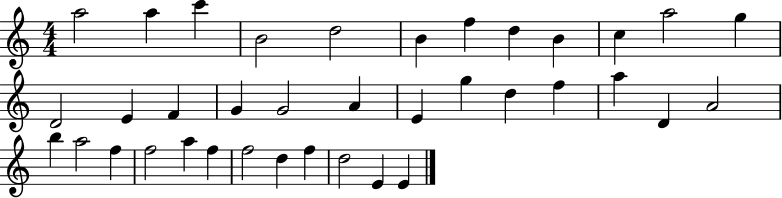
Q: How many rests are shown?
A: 0